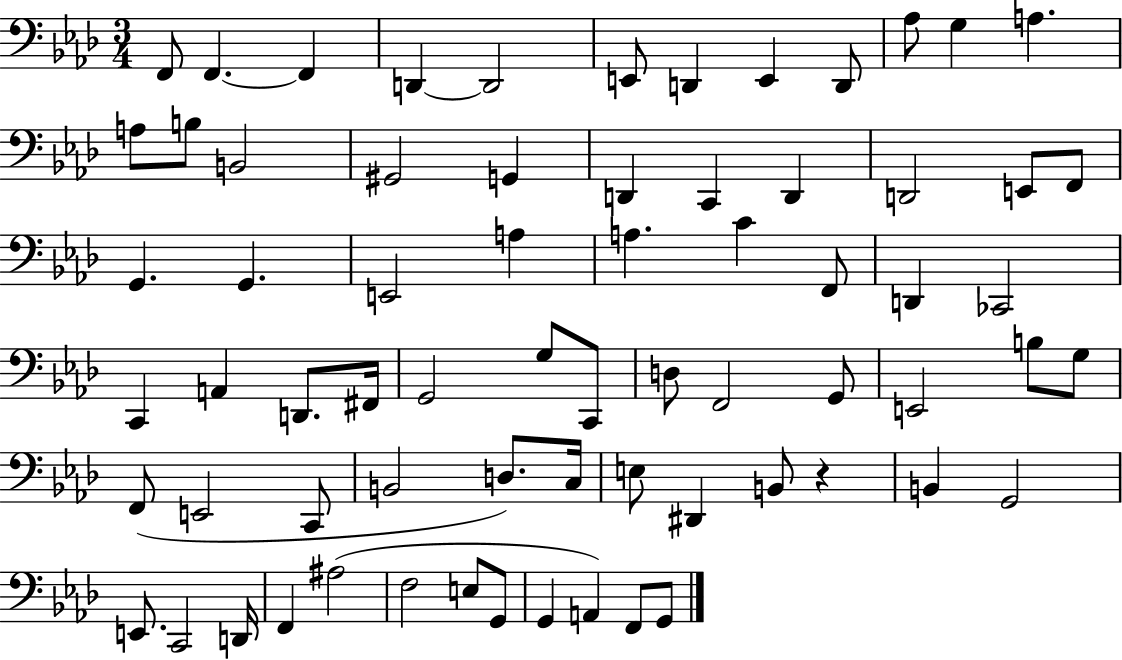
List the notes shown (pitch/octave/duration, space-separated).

F2/e F2/q. F2/q D2/q D2/h E2/e D2/q E2/q D2/e Ab3/e G3/q A3/q. A3/e B3/e B2/h G#2/h G2/q D2/q C2/q D2/q D2/h E2/e F2/e G2/q. G2/q. E2/h A3/q A3/q. C4/q F2/e D2/q Cb2/h C2/q A2/q D2/e. F#2/s G2/h G3/e C2/e D3/e F2/h G2/e E2/h B3/e G3/e F2/e E2/h C2/e B2/h D3/e. C3/s E3/e D#2/q B2/e R/q B2/q G2/h E2/e. C2/h D2/s F2/q A#3/h F3/h E3/e G2/e G2/q A2/q F2/e G2/e